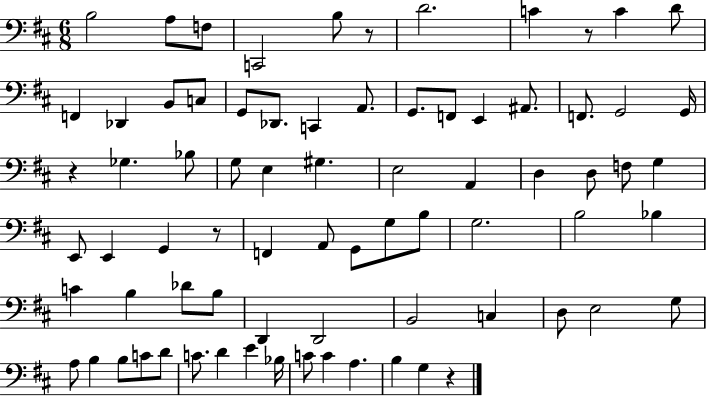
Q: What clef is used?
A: bass